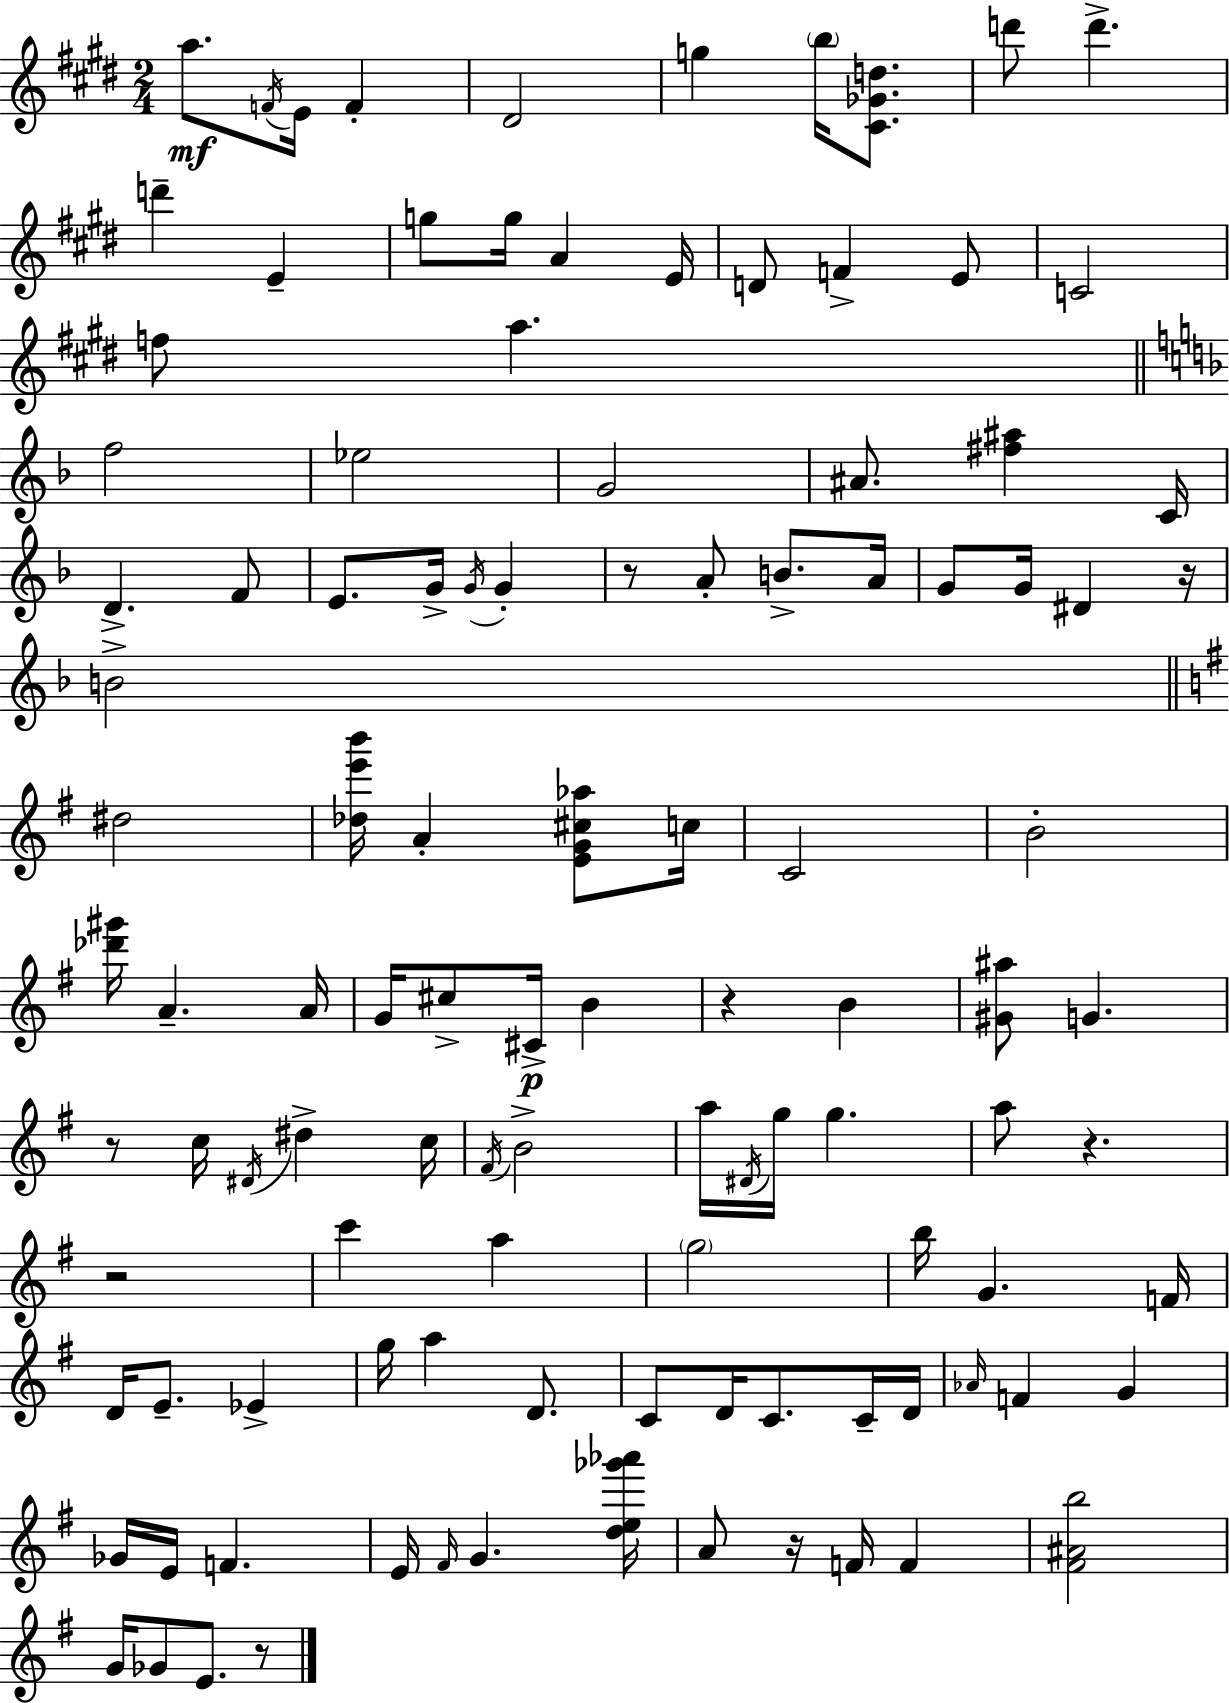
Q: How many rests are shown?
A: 8